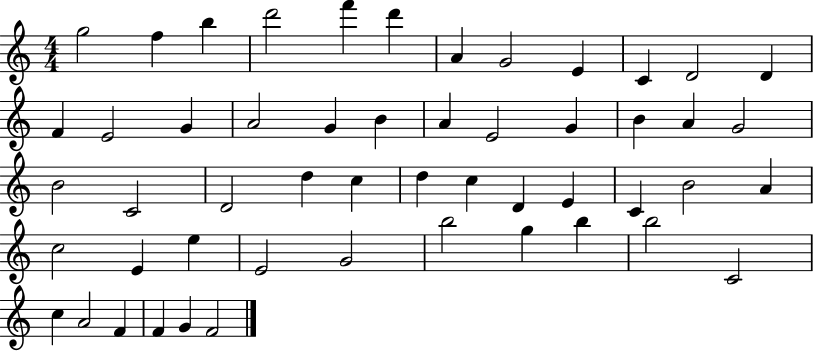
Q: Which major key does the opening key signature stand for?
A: C major